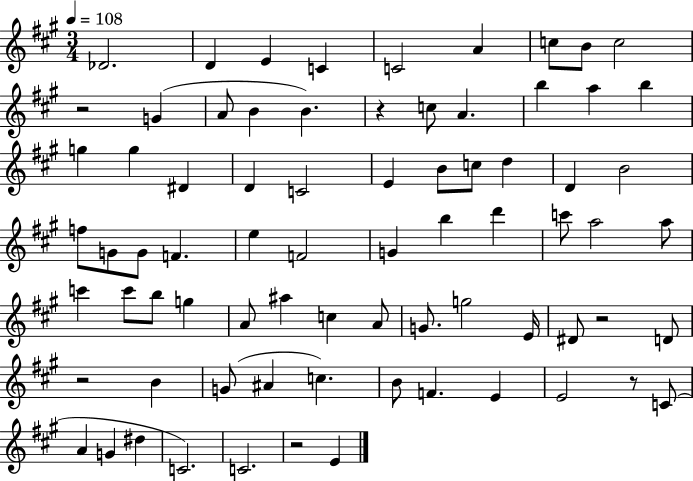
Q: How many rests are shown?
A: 6